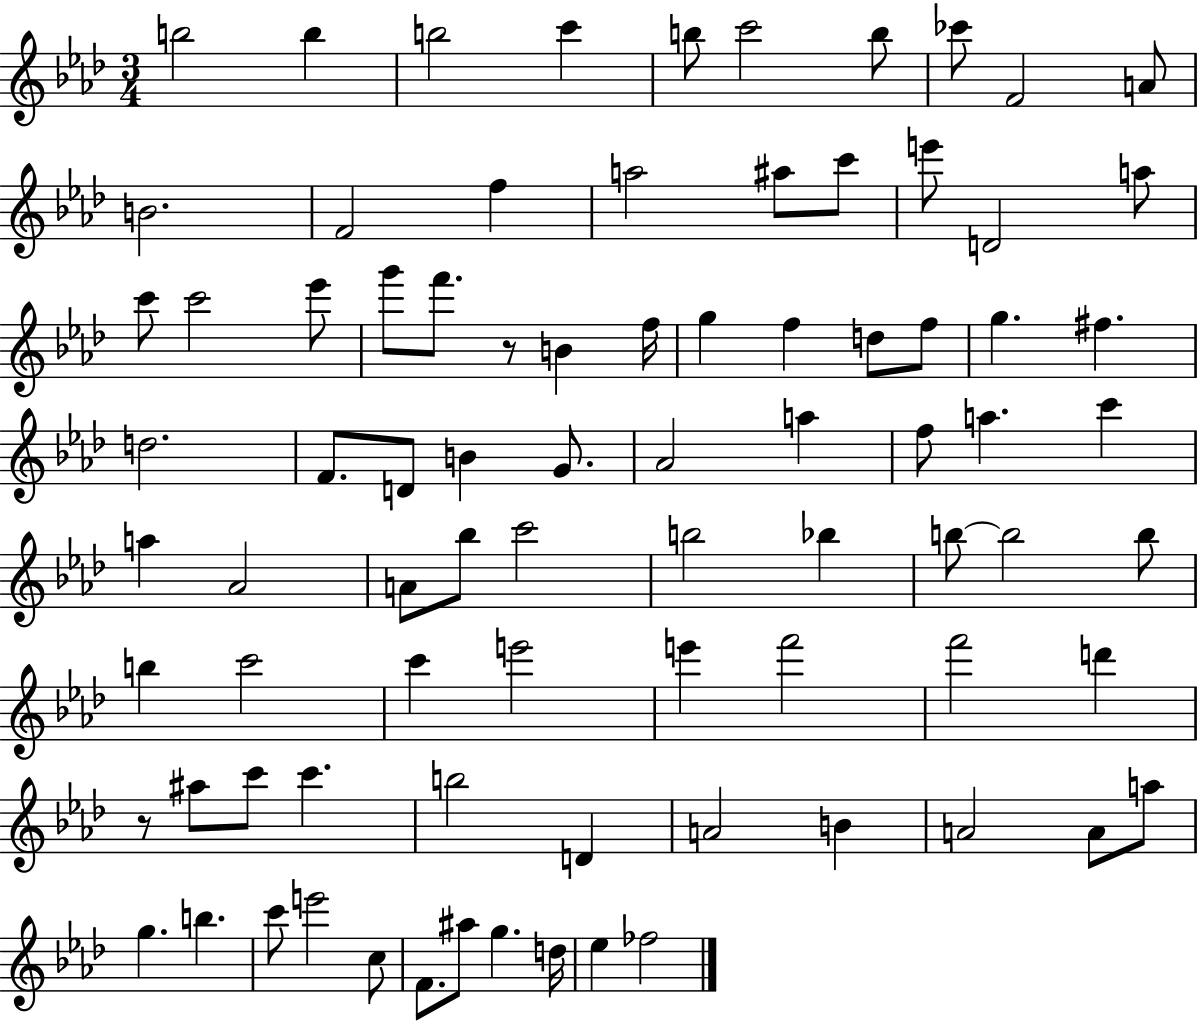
B5/h B5/q B5/h C6/q B5/e C6/h B5/e Cb6/e F4/h A4/e B4/h. F4/h F5/q A5/h A#5/e C6/e E6/e D4/h A5/e C6/e C6/h Eb6/e G6/e F6/e. R/e B4/q F5/s G5/q F5/q D5/e F5/e G5/q. F#5/q. D5/h. F4/e. D4/e B4/q G4/e. Ab4/h A5/q F5/e A5/q. C6/q A5/q Ab4/h A4/e Bb5/e C6/h B5/h Bb5/q B5/e B5/h B5/e B5/q C6/h C6/q E6/h E6/q F6/h F6/h D6/q R/e A#5/e C6/e C6/q. B5/h D4/q A4/h B4/q A4/h A4/e A5/e G5/q. B5/q. C6/e E6/h C5/e F4/e. A#5/e G5/q. D5/s Eb5/q Fb5/h